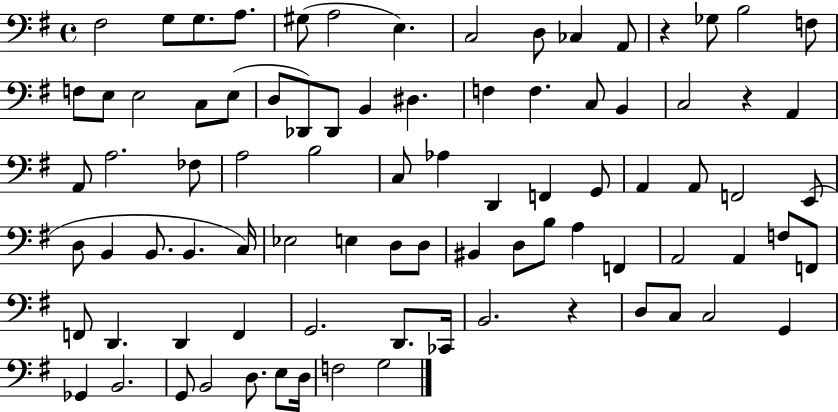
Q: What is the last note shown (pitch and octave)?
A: G3